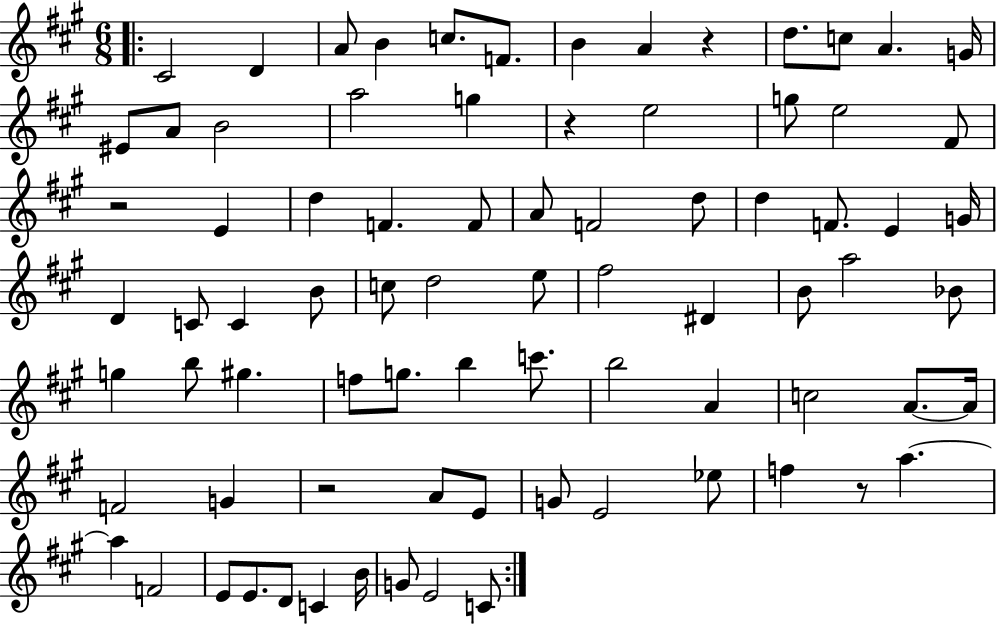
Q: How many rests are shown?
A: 5